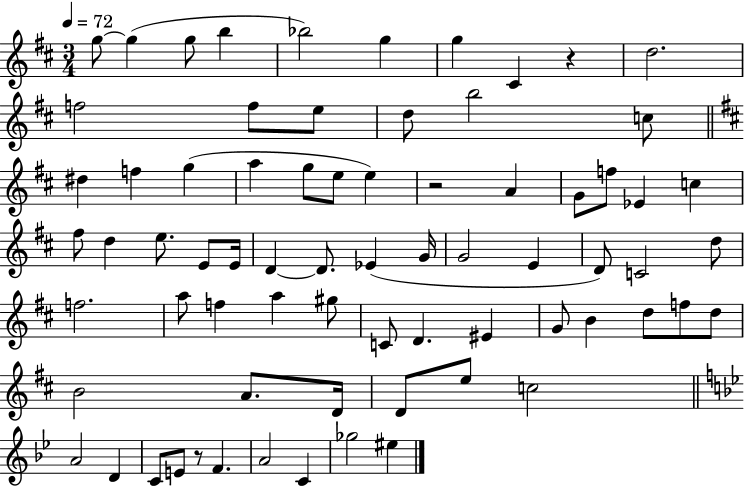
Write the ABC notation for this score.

X:1
T:
M:3/4
L:1/8
Q:1/4=72
K:D
g- (g2 g b2 | _b4) g2 | g2 C2 z2 | d6 |
=f4 =f e | d b4 =c ||
K:Bm
^d2 =f2 (g2 | a2 g e e2) | z4 A2 | G =f _E2 =c2 |
f d2 e3/2 E E/2 | D2- D3/2 (_E2 G/2 | G4 E2 | D) =C4 d |
=f6 | a =f2 a2 ^g | =C D3 ^E2 | G B2 d =f d |
B4 A3/2 D/2 | D e =c4 ||
K:Bb
A4 D2 | C =E z F3 | A4 C2 | _g4 ^e2 |]